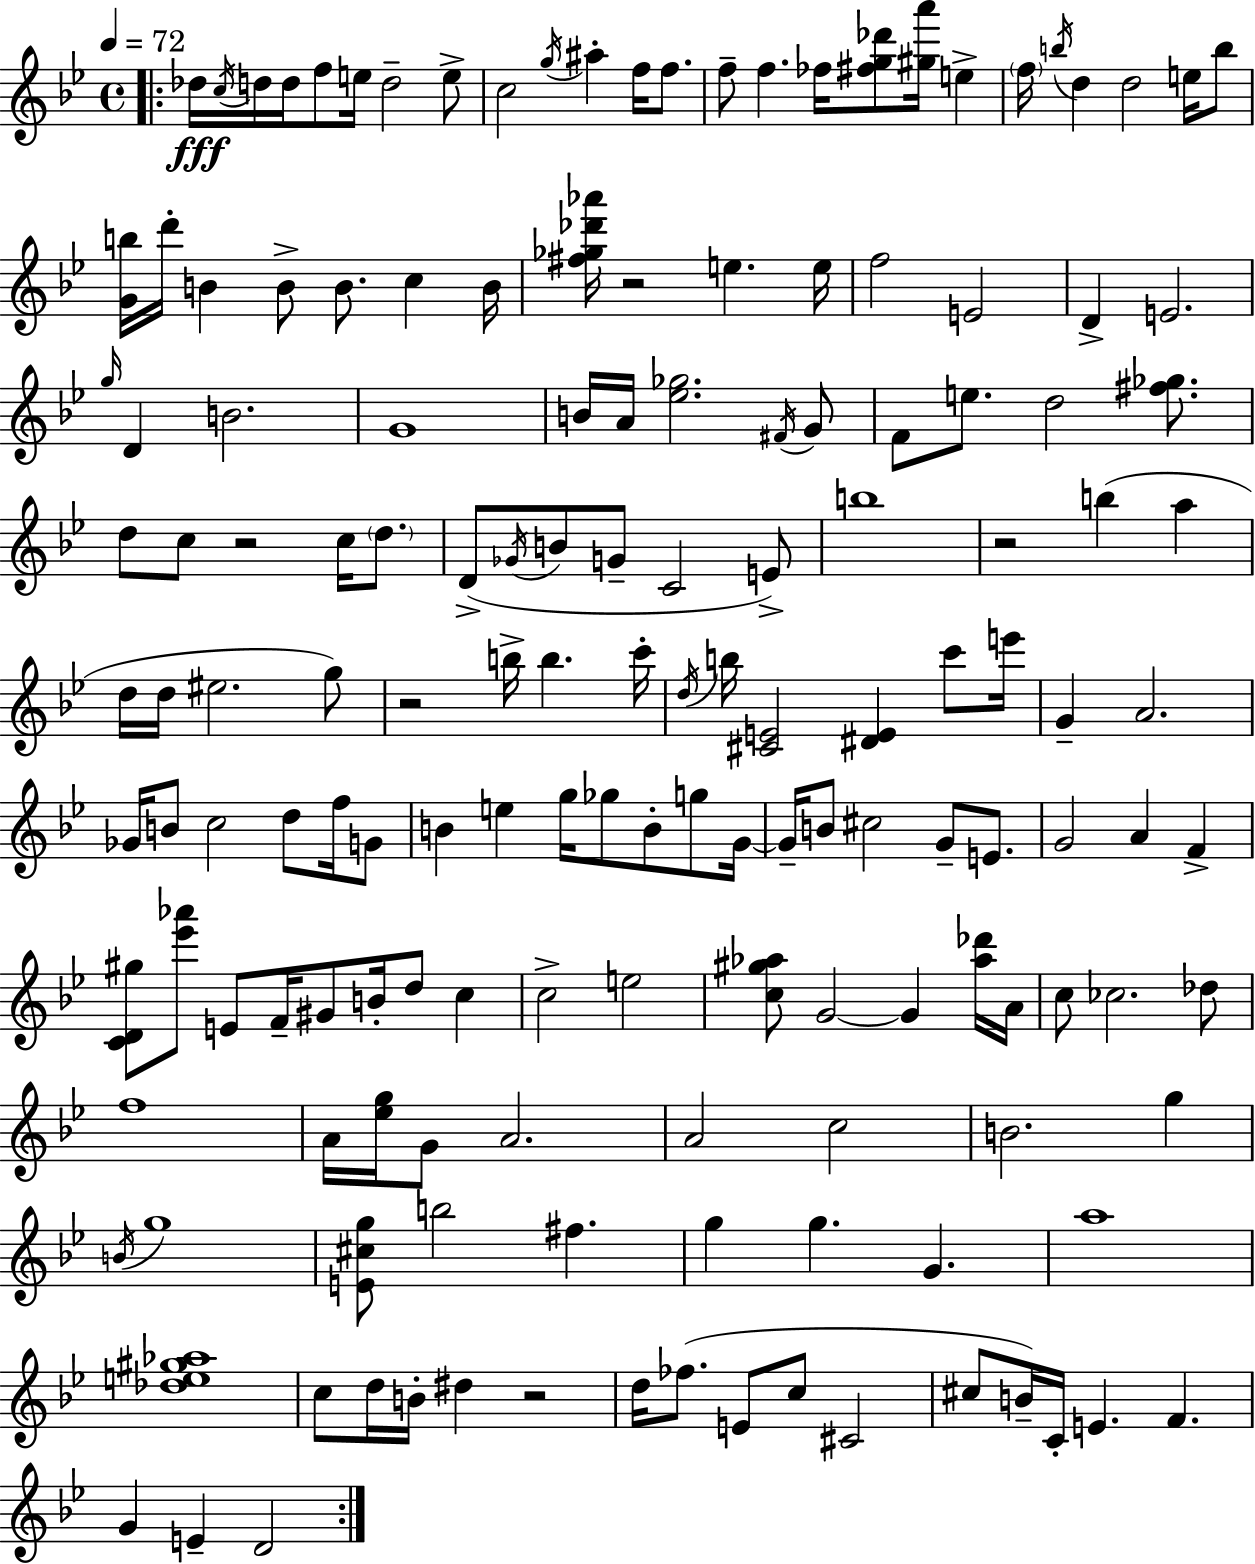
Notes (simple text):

Db5/s {C5/s} D5/s D5/s F5/e E5/s D5/h E5/e C5/h {G5/s} A#5/q F5/s F5/e. F5/e F5/q. Fb5/s [F#5,G5,Db6]/e [G#5,A6]/s E5/q F5/s {B5/s} D5/q D5/h E5/s B5/e [G4,B5]/s D6/s B4/q B4/e B4/e. C5/q B4/s [F#5,Gb5,Db6,Ab6]/s R/h E5/q. E5/s F5/h E4/h D4/q E4/h. {G5/s} D4/q B4/h. G4/w B4/s A4/s [Eb5,Gb5]/h. {F#4/s} G4/e F4/e E5/e. D5/h [F#5,Gb5]/e. D5/e C5/e R/h C5/s D5/e. D4/e {Gb4/s} B4/e G4/e C4/h E4/e B5/w R/h B5/q A5/q D5/s D5/s E#5/h. G5/e R/h B5/s B5/q. C6/s {D5/s} B5/s [C#4,E4]/h [D#4,E4]/q C6/e E6/s G4/q A4/h. Gb4/s B4/e C5/h D5/e F5/s G4/e B4/q E5/q G5/s Gb5/e B4/e G5/e G4/s G4/s B4/e C#5/h G4/e E4/e. G4/h A4/q F4/q [C4,D4,G#5]/e [Eb6,Ab6]/e E4/e F4/s G#4/e B4/s D5/e C5/q C5/h E5/h [C5,G#5,Ab5]/e G4/h G4/q [Ab5,Db6]/s A4/s C5/e Cb5/h. Db5/e F5/w A4/s [Eb5,G5]/s G4/e A4/h. A4/h C5/h B4/h. G5/q {B4/s} G5/w [E4,C#5,G5]/e B5/h F#5/q. G5/q G5/q. G4/q. A5/w [Db5,E5,G#5,Ab5]/w C5/e D5/s B4/s D#5/q R/h D5/s Fb5/e. E4/e C5/e C#4/h C#5/e B4/s C4/s E4/q. F4/q. G4/q E4/q D4/h